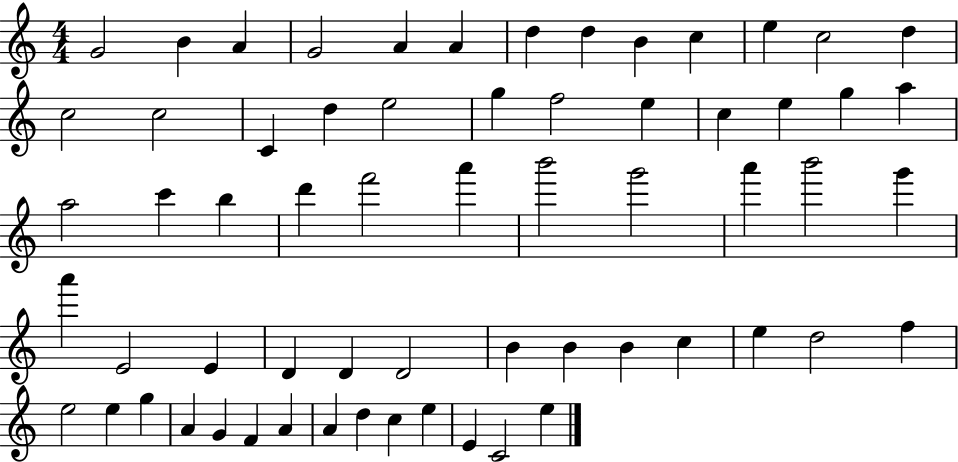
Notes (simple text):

G4/h B4/q A4/q G4/h A4/q A4/q D5/q D5/q B4/q C5/q E5/q C5/h D5/q C5/h C5/h C4/q D5/q E5/h G5/q F5/h E5/q C5/q E5/q G5/q A5/q A5/h C6/q B5/q D6/q F6/h A6/q B6/h G6/h A6/q B6/h G6/q A6/q E4/h E4/q D4/q D4/q D4/h B4/q B4/q B4/q C5/q E5/q D5/h F5/q E5/h E5/q G5/q A4/q G4/q F4/q A4/q A4/q D5/q C5/q E5/q E4/q C4/h E5/q